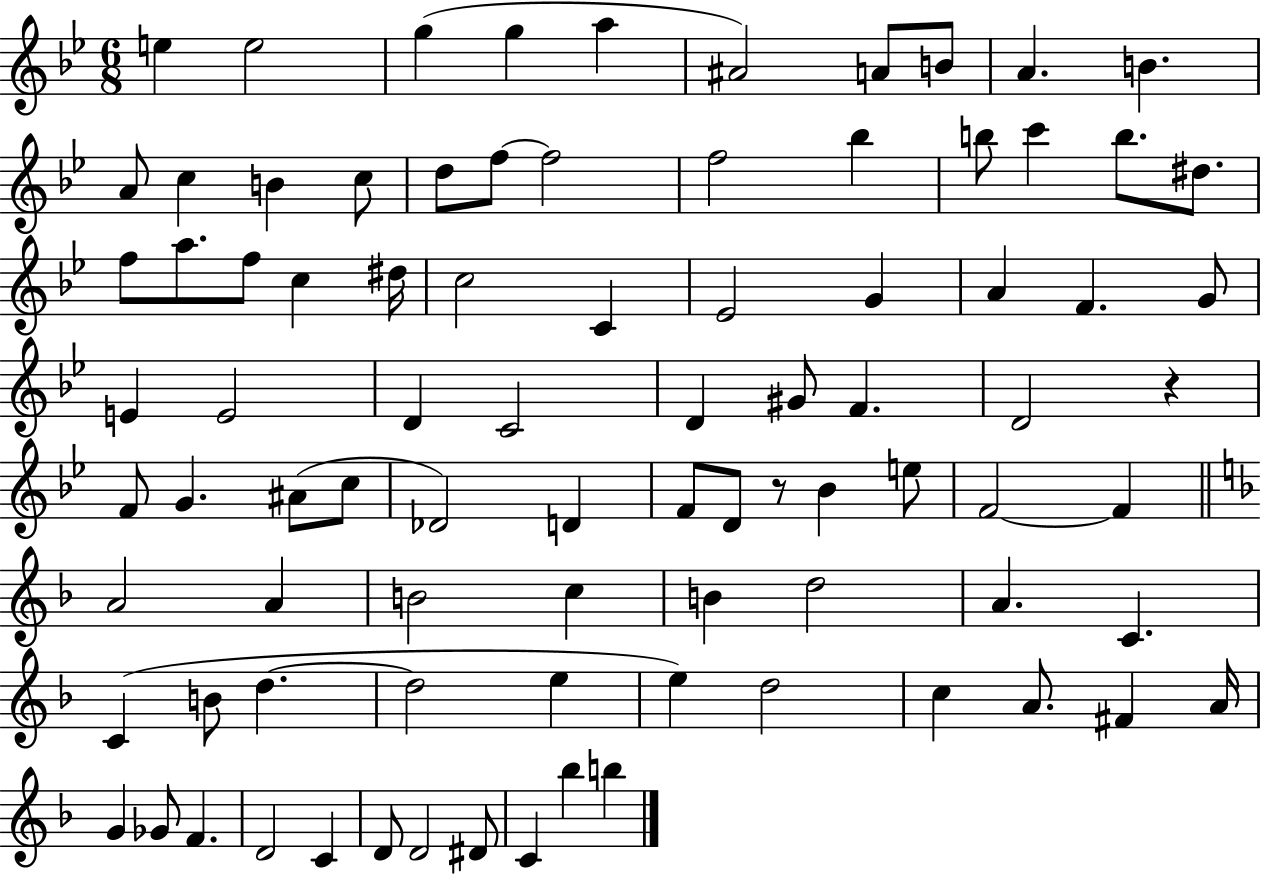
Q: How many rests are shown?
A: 2